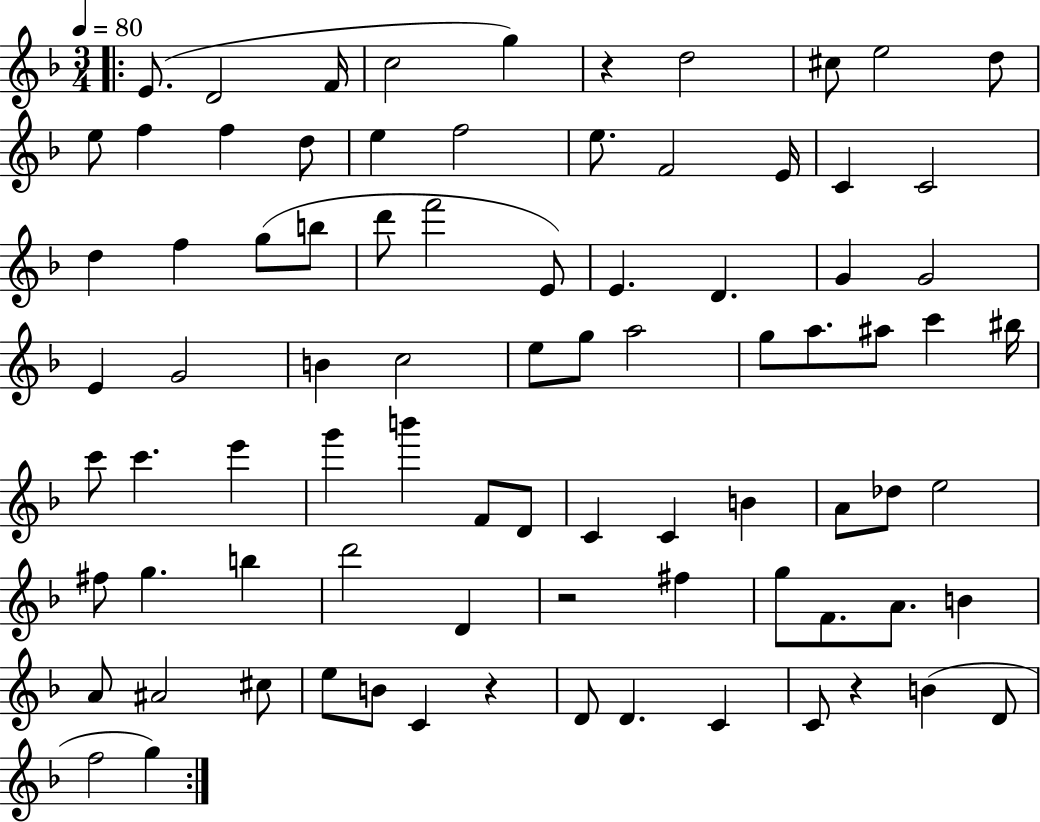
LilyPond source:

{
  \clef treble
  \numericTimeSignature
  \time 3/4
  \key f \major
  \tempo 4 = 80
  \repeat volta 2 { \bar ".|:" e'8.( d'2 f'16 | c''2 g''4) | r4 d''2 | cis''8 e''2 d''8 | \break e''8 f''4 f''4 d''8 | e''4 f''2 | e''8. f'2 e'16 | c'4 c'2 | \break d''4 f''4 g''8( b''8 | d'''8 f'''2 e'8) | e'4. d'4. | g'4 g'2 | \break e'4 g'2 | b'4 c''2 | e''8 g''8 a''2 | g''8 a''8. ais''8 c'''4 bis''16 | \break c'''8 c'''4. e'''4 | g'''4 b'''4 f'8 d'8 | c'4 c'4 b'4 | a'8 des''8 e''2 | \break fis''8 g''4. b''4 | d'''2 d'4 | r2 fis''4 | g''8 f'8. a'8. b'4 | \break a'8 ais'2 cis''8 | e''8 b'8 c'4 r4 | d'8 d'4. c'4 | c'8 r4 b'4( d'8 | \break f''2 g''4) | }
}